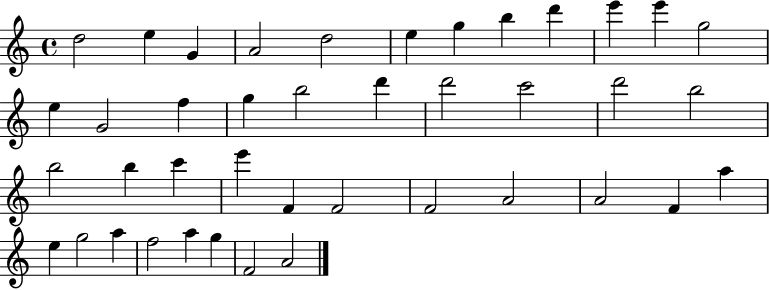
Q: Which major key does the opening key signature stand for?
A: C major